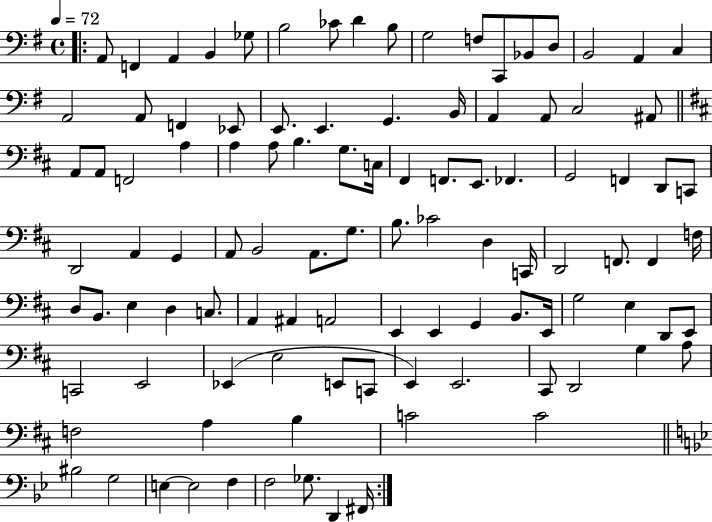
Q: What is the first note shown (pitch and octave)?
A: A2